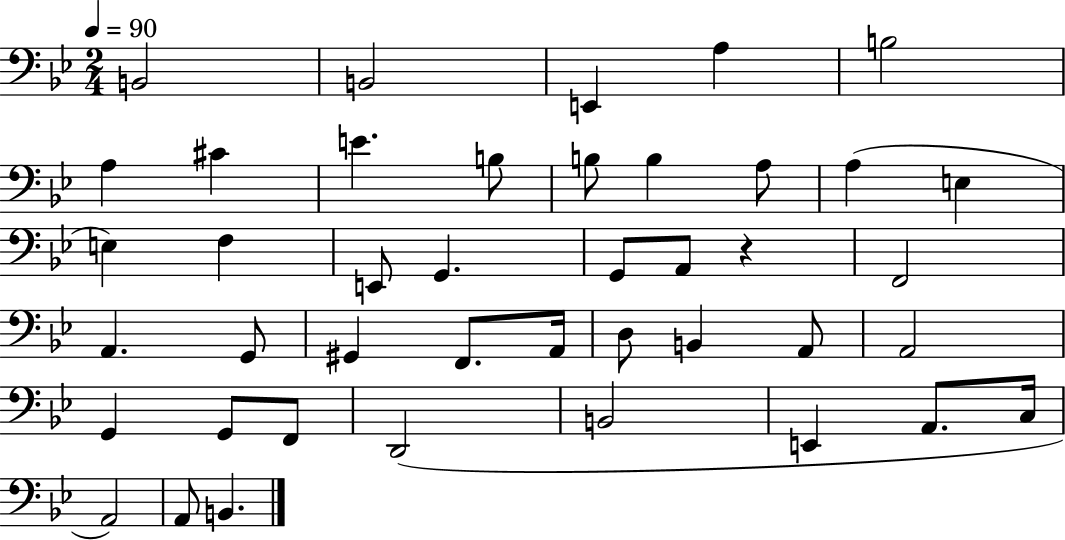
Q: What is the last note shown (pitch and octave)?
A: B2